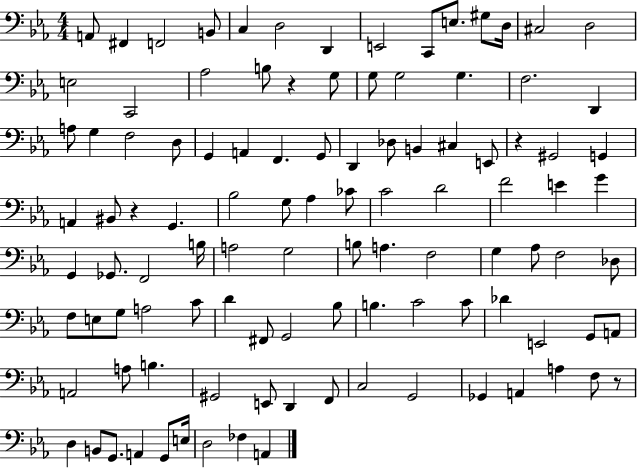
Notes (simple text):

A2/e F#2/q F2/h B2/e C3/q D3/h D2/q E2/h C2/e E3/e. G#3/e D3/s C#3/h D3/h E3/h C2/h Ab3/h B3/e R/q G3/e G3/e G3/h G3/q. F3/h. D2/q A3/e G3/q F3/h D3/e G2/q A2/q F2/q. G2/e D2/q Db3/e B2/q C#3/q E2/e R/q G#2/h G2/q A2/q B#2/e R/q G2/q. Bb3/h G3/e Ab3/q Cb4/e C4/h D4/h F4/h E4/q G4/q G2/q Gb2/e. F2/h B3/s A3/h G3/h B3/e A3/q. F3/h G3/q Ab3/e F3/h Db3/e F3/e E3/e G3/e A3/h C4/e D4/q F#2/e G2/h Bb3/e B3/q. C4/h C4/e Db4/q E2/h G2/e A2/e A2/h A3/e B3/q. G#2/h E2/e D2/q F2/e C3/h G2/h Gb2/q A2/q A3/q F3/e R/e D3/q B2/e G2/e. A2/q G2/e E3/s D3/h Fb3/q A2/q